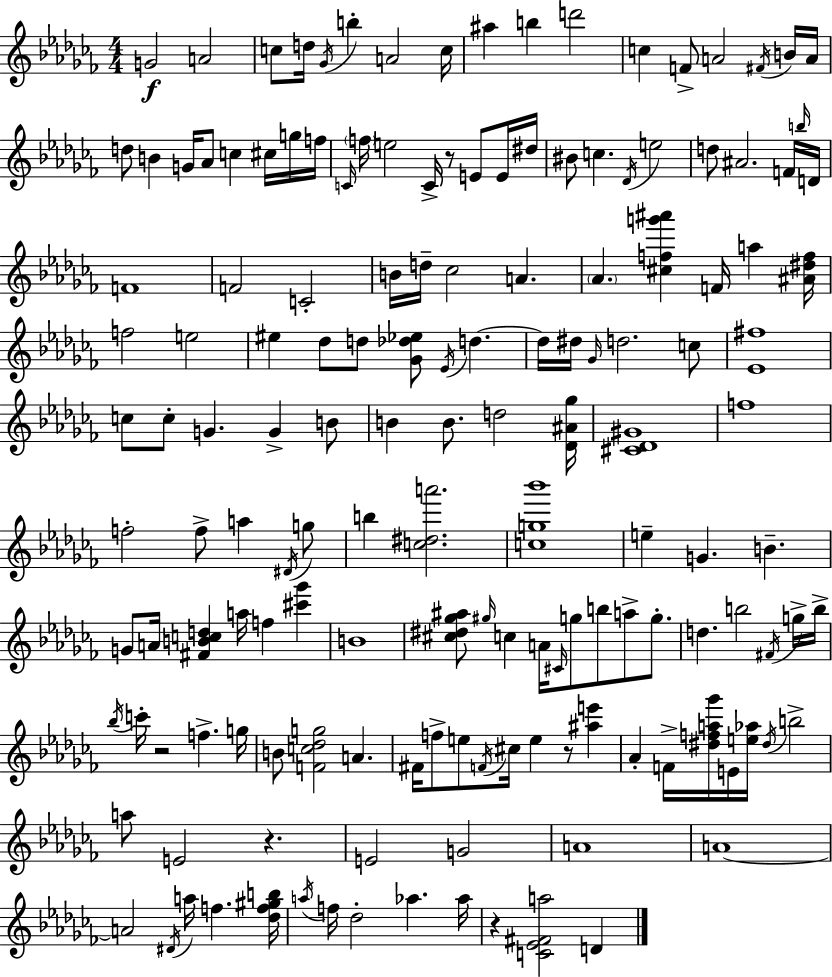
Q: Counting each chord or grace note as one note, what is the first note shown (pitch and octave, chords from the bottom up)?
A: G4